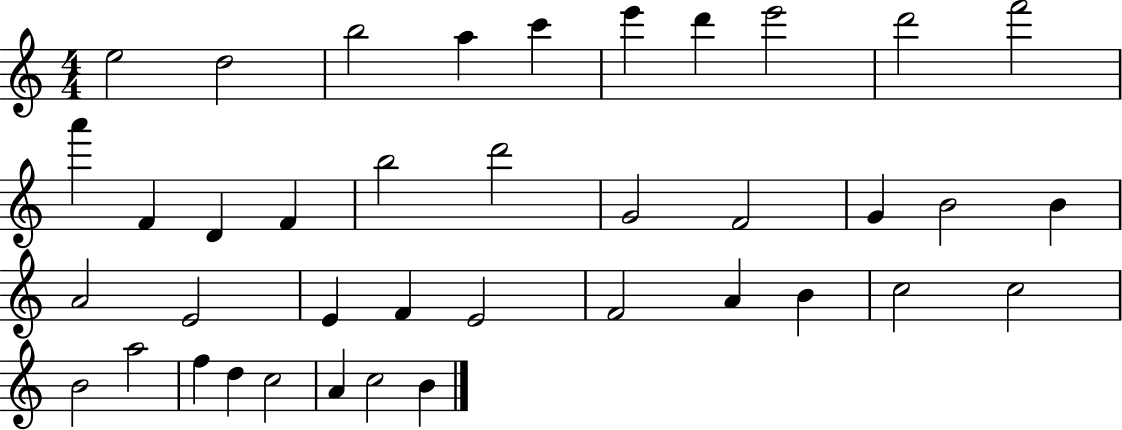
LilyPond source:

{
  \clef treble
  \numericTimeSignature
  \time 4/4
  \key c \major
  e''2 d''2 | b''2 a''4 c'''4 | e'''4 d'''4 e'''2 | d'''2 f'''2 | \break a'''4 f'4 d'4 f'4 | b''2 d'''2 | g'2 f'2 | g'4 b'2 b'4 | \break a'2 e'2 | e'4 f'4 e'2 | f'2 a'4 b'4 | c''2 c''2 | \break b'2 a''2 | f''4 d''4 c''2 | a'4 c''2 b'4 | \bar "|."
}